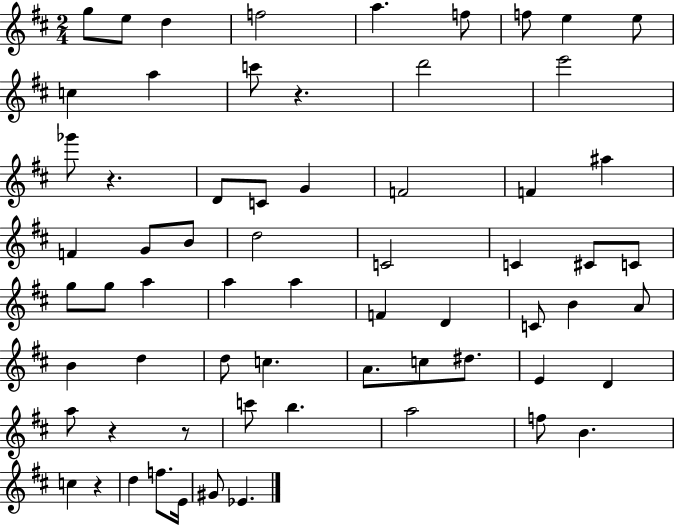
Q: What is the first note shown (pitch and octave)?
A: G5